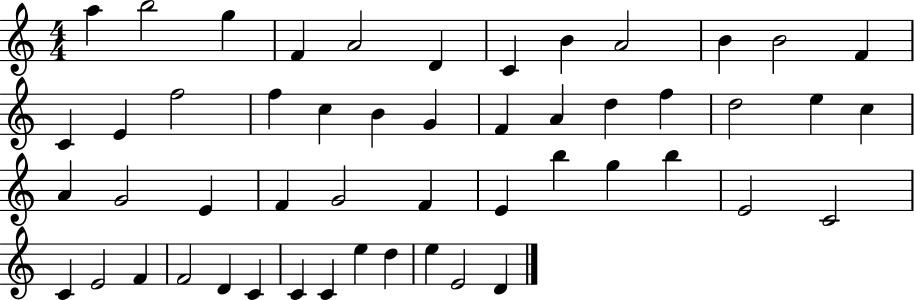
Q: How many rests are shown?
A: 0